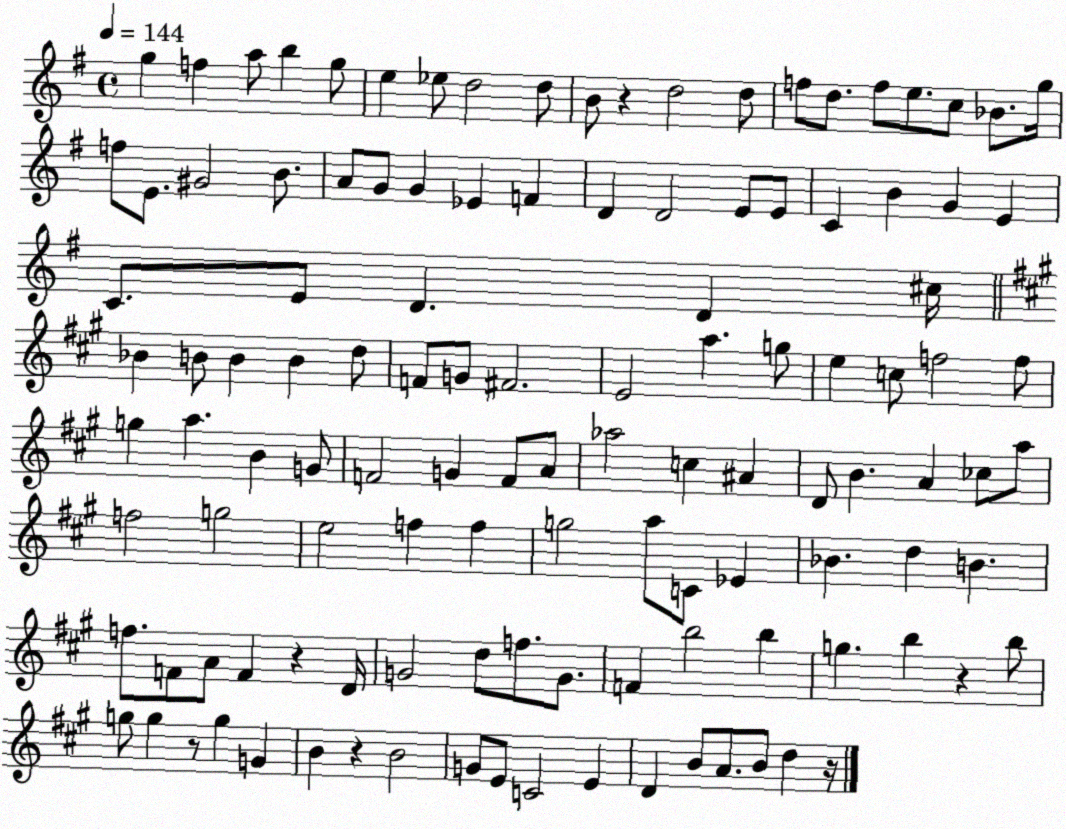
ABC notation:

X:1
T:
M:C
L:1/8
Q:1/4=144
K:G
g2 =f2 a b2 g | e2 _e d4 d | B z2 d4 d | =f d3/2 =f e3/2 c _B3/2 g/2 |
=f E3/2 ^G4 B3/2 | A G G2 _E2 =F2 | D2 D4 E E | C2 B2 G2 E2 |
C3/2 E D3 D2 ^c/2 ||
K:A
_B2 =B =B2 =B2 d | =F =G ^F6 | E4 a3 =g | e2 =c =f4 =f |
=g2 a3 B2 =G | =F4 =G2 =F A | _a4 =c2 ^A2 | D B3 A2 _c a |
=f4 =g4 | e4 =f2 =f2 | =g4 a =C _E2 | _B3 d2 =B3 |
=f3/2 =F A =F2 z2 D/2 | =G4 d =f3/2 =G3/2 | =F2 b4 b2 | =g3 b2 z2 b |
=g =g2 z =g2 =G2 | B2 z2 B4 | =G E =C4 E2 | D2 B A3/2 B d2 z/2 |]